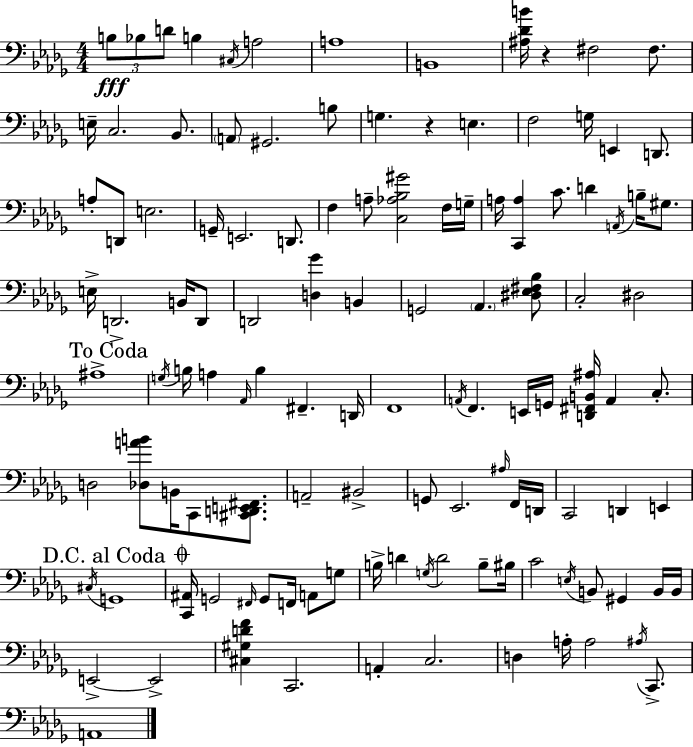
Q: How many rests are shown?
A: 2